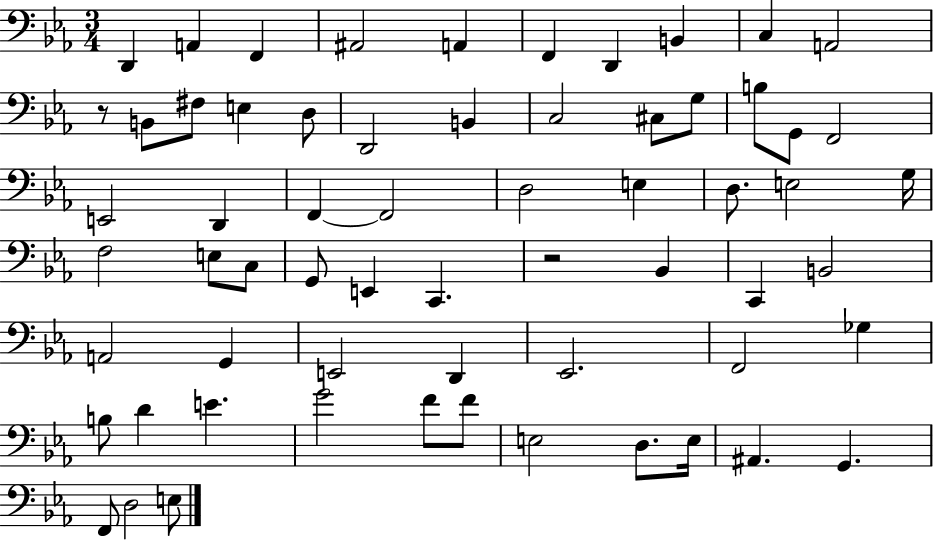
D2/q A2/q F2/q A#2/h A2/q F2/q D2/q B2/q C3/q A2/h R/e B2/e F#3/e E3/q D3/e D2/h B2/q C3/h C#3/e G3/e B3/e G2/e F2/h E2/h D2/q F2/q F2/h D3/h E3/q D3/e. E3/h G3/s F3/h E3/e C3/e G2/e E2/q C2/q. R/h Bb2/q C2/q B2/h A2/h G2/q E2/h D2/q Eb2/h. F2/h Gb3/q B3/e D4/q E4/q. G4/h F4/e F4/e E3/h D3/e. E3/s A#2/q. G2/q. F2/e D3/h E3/e